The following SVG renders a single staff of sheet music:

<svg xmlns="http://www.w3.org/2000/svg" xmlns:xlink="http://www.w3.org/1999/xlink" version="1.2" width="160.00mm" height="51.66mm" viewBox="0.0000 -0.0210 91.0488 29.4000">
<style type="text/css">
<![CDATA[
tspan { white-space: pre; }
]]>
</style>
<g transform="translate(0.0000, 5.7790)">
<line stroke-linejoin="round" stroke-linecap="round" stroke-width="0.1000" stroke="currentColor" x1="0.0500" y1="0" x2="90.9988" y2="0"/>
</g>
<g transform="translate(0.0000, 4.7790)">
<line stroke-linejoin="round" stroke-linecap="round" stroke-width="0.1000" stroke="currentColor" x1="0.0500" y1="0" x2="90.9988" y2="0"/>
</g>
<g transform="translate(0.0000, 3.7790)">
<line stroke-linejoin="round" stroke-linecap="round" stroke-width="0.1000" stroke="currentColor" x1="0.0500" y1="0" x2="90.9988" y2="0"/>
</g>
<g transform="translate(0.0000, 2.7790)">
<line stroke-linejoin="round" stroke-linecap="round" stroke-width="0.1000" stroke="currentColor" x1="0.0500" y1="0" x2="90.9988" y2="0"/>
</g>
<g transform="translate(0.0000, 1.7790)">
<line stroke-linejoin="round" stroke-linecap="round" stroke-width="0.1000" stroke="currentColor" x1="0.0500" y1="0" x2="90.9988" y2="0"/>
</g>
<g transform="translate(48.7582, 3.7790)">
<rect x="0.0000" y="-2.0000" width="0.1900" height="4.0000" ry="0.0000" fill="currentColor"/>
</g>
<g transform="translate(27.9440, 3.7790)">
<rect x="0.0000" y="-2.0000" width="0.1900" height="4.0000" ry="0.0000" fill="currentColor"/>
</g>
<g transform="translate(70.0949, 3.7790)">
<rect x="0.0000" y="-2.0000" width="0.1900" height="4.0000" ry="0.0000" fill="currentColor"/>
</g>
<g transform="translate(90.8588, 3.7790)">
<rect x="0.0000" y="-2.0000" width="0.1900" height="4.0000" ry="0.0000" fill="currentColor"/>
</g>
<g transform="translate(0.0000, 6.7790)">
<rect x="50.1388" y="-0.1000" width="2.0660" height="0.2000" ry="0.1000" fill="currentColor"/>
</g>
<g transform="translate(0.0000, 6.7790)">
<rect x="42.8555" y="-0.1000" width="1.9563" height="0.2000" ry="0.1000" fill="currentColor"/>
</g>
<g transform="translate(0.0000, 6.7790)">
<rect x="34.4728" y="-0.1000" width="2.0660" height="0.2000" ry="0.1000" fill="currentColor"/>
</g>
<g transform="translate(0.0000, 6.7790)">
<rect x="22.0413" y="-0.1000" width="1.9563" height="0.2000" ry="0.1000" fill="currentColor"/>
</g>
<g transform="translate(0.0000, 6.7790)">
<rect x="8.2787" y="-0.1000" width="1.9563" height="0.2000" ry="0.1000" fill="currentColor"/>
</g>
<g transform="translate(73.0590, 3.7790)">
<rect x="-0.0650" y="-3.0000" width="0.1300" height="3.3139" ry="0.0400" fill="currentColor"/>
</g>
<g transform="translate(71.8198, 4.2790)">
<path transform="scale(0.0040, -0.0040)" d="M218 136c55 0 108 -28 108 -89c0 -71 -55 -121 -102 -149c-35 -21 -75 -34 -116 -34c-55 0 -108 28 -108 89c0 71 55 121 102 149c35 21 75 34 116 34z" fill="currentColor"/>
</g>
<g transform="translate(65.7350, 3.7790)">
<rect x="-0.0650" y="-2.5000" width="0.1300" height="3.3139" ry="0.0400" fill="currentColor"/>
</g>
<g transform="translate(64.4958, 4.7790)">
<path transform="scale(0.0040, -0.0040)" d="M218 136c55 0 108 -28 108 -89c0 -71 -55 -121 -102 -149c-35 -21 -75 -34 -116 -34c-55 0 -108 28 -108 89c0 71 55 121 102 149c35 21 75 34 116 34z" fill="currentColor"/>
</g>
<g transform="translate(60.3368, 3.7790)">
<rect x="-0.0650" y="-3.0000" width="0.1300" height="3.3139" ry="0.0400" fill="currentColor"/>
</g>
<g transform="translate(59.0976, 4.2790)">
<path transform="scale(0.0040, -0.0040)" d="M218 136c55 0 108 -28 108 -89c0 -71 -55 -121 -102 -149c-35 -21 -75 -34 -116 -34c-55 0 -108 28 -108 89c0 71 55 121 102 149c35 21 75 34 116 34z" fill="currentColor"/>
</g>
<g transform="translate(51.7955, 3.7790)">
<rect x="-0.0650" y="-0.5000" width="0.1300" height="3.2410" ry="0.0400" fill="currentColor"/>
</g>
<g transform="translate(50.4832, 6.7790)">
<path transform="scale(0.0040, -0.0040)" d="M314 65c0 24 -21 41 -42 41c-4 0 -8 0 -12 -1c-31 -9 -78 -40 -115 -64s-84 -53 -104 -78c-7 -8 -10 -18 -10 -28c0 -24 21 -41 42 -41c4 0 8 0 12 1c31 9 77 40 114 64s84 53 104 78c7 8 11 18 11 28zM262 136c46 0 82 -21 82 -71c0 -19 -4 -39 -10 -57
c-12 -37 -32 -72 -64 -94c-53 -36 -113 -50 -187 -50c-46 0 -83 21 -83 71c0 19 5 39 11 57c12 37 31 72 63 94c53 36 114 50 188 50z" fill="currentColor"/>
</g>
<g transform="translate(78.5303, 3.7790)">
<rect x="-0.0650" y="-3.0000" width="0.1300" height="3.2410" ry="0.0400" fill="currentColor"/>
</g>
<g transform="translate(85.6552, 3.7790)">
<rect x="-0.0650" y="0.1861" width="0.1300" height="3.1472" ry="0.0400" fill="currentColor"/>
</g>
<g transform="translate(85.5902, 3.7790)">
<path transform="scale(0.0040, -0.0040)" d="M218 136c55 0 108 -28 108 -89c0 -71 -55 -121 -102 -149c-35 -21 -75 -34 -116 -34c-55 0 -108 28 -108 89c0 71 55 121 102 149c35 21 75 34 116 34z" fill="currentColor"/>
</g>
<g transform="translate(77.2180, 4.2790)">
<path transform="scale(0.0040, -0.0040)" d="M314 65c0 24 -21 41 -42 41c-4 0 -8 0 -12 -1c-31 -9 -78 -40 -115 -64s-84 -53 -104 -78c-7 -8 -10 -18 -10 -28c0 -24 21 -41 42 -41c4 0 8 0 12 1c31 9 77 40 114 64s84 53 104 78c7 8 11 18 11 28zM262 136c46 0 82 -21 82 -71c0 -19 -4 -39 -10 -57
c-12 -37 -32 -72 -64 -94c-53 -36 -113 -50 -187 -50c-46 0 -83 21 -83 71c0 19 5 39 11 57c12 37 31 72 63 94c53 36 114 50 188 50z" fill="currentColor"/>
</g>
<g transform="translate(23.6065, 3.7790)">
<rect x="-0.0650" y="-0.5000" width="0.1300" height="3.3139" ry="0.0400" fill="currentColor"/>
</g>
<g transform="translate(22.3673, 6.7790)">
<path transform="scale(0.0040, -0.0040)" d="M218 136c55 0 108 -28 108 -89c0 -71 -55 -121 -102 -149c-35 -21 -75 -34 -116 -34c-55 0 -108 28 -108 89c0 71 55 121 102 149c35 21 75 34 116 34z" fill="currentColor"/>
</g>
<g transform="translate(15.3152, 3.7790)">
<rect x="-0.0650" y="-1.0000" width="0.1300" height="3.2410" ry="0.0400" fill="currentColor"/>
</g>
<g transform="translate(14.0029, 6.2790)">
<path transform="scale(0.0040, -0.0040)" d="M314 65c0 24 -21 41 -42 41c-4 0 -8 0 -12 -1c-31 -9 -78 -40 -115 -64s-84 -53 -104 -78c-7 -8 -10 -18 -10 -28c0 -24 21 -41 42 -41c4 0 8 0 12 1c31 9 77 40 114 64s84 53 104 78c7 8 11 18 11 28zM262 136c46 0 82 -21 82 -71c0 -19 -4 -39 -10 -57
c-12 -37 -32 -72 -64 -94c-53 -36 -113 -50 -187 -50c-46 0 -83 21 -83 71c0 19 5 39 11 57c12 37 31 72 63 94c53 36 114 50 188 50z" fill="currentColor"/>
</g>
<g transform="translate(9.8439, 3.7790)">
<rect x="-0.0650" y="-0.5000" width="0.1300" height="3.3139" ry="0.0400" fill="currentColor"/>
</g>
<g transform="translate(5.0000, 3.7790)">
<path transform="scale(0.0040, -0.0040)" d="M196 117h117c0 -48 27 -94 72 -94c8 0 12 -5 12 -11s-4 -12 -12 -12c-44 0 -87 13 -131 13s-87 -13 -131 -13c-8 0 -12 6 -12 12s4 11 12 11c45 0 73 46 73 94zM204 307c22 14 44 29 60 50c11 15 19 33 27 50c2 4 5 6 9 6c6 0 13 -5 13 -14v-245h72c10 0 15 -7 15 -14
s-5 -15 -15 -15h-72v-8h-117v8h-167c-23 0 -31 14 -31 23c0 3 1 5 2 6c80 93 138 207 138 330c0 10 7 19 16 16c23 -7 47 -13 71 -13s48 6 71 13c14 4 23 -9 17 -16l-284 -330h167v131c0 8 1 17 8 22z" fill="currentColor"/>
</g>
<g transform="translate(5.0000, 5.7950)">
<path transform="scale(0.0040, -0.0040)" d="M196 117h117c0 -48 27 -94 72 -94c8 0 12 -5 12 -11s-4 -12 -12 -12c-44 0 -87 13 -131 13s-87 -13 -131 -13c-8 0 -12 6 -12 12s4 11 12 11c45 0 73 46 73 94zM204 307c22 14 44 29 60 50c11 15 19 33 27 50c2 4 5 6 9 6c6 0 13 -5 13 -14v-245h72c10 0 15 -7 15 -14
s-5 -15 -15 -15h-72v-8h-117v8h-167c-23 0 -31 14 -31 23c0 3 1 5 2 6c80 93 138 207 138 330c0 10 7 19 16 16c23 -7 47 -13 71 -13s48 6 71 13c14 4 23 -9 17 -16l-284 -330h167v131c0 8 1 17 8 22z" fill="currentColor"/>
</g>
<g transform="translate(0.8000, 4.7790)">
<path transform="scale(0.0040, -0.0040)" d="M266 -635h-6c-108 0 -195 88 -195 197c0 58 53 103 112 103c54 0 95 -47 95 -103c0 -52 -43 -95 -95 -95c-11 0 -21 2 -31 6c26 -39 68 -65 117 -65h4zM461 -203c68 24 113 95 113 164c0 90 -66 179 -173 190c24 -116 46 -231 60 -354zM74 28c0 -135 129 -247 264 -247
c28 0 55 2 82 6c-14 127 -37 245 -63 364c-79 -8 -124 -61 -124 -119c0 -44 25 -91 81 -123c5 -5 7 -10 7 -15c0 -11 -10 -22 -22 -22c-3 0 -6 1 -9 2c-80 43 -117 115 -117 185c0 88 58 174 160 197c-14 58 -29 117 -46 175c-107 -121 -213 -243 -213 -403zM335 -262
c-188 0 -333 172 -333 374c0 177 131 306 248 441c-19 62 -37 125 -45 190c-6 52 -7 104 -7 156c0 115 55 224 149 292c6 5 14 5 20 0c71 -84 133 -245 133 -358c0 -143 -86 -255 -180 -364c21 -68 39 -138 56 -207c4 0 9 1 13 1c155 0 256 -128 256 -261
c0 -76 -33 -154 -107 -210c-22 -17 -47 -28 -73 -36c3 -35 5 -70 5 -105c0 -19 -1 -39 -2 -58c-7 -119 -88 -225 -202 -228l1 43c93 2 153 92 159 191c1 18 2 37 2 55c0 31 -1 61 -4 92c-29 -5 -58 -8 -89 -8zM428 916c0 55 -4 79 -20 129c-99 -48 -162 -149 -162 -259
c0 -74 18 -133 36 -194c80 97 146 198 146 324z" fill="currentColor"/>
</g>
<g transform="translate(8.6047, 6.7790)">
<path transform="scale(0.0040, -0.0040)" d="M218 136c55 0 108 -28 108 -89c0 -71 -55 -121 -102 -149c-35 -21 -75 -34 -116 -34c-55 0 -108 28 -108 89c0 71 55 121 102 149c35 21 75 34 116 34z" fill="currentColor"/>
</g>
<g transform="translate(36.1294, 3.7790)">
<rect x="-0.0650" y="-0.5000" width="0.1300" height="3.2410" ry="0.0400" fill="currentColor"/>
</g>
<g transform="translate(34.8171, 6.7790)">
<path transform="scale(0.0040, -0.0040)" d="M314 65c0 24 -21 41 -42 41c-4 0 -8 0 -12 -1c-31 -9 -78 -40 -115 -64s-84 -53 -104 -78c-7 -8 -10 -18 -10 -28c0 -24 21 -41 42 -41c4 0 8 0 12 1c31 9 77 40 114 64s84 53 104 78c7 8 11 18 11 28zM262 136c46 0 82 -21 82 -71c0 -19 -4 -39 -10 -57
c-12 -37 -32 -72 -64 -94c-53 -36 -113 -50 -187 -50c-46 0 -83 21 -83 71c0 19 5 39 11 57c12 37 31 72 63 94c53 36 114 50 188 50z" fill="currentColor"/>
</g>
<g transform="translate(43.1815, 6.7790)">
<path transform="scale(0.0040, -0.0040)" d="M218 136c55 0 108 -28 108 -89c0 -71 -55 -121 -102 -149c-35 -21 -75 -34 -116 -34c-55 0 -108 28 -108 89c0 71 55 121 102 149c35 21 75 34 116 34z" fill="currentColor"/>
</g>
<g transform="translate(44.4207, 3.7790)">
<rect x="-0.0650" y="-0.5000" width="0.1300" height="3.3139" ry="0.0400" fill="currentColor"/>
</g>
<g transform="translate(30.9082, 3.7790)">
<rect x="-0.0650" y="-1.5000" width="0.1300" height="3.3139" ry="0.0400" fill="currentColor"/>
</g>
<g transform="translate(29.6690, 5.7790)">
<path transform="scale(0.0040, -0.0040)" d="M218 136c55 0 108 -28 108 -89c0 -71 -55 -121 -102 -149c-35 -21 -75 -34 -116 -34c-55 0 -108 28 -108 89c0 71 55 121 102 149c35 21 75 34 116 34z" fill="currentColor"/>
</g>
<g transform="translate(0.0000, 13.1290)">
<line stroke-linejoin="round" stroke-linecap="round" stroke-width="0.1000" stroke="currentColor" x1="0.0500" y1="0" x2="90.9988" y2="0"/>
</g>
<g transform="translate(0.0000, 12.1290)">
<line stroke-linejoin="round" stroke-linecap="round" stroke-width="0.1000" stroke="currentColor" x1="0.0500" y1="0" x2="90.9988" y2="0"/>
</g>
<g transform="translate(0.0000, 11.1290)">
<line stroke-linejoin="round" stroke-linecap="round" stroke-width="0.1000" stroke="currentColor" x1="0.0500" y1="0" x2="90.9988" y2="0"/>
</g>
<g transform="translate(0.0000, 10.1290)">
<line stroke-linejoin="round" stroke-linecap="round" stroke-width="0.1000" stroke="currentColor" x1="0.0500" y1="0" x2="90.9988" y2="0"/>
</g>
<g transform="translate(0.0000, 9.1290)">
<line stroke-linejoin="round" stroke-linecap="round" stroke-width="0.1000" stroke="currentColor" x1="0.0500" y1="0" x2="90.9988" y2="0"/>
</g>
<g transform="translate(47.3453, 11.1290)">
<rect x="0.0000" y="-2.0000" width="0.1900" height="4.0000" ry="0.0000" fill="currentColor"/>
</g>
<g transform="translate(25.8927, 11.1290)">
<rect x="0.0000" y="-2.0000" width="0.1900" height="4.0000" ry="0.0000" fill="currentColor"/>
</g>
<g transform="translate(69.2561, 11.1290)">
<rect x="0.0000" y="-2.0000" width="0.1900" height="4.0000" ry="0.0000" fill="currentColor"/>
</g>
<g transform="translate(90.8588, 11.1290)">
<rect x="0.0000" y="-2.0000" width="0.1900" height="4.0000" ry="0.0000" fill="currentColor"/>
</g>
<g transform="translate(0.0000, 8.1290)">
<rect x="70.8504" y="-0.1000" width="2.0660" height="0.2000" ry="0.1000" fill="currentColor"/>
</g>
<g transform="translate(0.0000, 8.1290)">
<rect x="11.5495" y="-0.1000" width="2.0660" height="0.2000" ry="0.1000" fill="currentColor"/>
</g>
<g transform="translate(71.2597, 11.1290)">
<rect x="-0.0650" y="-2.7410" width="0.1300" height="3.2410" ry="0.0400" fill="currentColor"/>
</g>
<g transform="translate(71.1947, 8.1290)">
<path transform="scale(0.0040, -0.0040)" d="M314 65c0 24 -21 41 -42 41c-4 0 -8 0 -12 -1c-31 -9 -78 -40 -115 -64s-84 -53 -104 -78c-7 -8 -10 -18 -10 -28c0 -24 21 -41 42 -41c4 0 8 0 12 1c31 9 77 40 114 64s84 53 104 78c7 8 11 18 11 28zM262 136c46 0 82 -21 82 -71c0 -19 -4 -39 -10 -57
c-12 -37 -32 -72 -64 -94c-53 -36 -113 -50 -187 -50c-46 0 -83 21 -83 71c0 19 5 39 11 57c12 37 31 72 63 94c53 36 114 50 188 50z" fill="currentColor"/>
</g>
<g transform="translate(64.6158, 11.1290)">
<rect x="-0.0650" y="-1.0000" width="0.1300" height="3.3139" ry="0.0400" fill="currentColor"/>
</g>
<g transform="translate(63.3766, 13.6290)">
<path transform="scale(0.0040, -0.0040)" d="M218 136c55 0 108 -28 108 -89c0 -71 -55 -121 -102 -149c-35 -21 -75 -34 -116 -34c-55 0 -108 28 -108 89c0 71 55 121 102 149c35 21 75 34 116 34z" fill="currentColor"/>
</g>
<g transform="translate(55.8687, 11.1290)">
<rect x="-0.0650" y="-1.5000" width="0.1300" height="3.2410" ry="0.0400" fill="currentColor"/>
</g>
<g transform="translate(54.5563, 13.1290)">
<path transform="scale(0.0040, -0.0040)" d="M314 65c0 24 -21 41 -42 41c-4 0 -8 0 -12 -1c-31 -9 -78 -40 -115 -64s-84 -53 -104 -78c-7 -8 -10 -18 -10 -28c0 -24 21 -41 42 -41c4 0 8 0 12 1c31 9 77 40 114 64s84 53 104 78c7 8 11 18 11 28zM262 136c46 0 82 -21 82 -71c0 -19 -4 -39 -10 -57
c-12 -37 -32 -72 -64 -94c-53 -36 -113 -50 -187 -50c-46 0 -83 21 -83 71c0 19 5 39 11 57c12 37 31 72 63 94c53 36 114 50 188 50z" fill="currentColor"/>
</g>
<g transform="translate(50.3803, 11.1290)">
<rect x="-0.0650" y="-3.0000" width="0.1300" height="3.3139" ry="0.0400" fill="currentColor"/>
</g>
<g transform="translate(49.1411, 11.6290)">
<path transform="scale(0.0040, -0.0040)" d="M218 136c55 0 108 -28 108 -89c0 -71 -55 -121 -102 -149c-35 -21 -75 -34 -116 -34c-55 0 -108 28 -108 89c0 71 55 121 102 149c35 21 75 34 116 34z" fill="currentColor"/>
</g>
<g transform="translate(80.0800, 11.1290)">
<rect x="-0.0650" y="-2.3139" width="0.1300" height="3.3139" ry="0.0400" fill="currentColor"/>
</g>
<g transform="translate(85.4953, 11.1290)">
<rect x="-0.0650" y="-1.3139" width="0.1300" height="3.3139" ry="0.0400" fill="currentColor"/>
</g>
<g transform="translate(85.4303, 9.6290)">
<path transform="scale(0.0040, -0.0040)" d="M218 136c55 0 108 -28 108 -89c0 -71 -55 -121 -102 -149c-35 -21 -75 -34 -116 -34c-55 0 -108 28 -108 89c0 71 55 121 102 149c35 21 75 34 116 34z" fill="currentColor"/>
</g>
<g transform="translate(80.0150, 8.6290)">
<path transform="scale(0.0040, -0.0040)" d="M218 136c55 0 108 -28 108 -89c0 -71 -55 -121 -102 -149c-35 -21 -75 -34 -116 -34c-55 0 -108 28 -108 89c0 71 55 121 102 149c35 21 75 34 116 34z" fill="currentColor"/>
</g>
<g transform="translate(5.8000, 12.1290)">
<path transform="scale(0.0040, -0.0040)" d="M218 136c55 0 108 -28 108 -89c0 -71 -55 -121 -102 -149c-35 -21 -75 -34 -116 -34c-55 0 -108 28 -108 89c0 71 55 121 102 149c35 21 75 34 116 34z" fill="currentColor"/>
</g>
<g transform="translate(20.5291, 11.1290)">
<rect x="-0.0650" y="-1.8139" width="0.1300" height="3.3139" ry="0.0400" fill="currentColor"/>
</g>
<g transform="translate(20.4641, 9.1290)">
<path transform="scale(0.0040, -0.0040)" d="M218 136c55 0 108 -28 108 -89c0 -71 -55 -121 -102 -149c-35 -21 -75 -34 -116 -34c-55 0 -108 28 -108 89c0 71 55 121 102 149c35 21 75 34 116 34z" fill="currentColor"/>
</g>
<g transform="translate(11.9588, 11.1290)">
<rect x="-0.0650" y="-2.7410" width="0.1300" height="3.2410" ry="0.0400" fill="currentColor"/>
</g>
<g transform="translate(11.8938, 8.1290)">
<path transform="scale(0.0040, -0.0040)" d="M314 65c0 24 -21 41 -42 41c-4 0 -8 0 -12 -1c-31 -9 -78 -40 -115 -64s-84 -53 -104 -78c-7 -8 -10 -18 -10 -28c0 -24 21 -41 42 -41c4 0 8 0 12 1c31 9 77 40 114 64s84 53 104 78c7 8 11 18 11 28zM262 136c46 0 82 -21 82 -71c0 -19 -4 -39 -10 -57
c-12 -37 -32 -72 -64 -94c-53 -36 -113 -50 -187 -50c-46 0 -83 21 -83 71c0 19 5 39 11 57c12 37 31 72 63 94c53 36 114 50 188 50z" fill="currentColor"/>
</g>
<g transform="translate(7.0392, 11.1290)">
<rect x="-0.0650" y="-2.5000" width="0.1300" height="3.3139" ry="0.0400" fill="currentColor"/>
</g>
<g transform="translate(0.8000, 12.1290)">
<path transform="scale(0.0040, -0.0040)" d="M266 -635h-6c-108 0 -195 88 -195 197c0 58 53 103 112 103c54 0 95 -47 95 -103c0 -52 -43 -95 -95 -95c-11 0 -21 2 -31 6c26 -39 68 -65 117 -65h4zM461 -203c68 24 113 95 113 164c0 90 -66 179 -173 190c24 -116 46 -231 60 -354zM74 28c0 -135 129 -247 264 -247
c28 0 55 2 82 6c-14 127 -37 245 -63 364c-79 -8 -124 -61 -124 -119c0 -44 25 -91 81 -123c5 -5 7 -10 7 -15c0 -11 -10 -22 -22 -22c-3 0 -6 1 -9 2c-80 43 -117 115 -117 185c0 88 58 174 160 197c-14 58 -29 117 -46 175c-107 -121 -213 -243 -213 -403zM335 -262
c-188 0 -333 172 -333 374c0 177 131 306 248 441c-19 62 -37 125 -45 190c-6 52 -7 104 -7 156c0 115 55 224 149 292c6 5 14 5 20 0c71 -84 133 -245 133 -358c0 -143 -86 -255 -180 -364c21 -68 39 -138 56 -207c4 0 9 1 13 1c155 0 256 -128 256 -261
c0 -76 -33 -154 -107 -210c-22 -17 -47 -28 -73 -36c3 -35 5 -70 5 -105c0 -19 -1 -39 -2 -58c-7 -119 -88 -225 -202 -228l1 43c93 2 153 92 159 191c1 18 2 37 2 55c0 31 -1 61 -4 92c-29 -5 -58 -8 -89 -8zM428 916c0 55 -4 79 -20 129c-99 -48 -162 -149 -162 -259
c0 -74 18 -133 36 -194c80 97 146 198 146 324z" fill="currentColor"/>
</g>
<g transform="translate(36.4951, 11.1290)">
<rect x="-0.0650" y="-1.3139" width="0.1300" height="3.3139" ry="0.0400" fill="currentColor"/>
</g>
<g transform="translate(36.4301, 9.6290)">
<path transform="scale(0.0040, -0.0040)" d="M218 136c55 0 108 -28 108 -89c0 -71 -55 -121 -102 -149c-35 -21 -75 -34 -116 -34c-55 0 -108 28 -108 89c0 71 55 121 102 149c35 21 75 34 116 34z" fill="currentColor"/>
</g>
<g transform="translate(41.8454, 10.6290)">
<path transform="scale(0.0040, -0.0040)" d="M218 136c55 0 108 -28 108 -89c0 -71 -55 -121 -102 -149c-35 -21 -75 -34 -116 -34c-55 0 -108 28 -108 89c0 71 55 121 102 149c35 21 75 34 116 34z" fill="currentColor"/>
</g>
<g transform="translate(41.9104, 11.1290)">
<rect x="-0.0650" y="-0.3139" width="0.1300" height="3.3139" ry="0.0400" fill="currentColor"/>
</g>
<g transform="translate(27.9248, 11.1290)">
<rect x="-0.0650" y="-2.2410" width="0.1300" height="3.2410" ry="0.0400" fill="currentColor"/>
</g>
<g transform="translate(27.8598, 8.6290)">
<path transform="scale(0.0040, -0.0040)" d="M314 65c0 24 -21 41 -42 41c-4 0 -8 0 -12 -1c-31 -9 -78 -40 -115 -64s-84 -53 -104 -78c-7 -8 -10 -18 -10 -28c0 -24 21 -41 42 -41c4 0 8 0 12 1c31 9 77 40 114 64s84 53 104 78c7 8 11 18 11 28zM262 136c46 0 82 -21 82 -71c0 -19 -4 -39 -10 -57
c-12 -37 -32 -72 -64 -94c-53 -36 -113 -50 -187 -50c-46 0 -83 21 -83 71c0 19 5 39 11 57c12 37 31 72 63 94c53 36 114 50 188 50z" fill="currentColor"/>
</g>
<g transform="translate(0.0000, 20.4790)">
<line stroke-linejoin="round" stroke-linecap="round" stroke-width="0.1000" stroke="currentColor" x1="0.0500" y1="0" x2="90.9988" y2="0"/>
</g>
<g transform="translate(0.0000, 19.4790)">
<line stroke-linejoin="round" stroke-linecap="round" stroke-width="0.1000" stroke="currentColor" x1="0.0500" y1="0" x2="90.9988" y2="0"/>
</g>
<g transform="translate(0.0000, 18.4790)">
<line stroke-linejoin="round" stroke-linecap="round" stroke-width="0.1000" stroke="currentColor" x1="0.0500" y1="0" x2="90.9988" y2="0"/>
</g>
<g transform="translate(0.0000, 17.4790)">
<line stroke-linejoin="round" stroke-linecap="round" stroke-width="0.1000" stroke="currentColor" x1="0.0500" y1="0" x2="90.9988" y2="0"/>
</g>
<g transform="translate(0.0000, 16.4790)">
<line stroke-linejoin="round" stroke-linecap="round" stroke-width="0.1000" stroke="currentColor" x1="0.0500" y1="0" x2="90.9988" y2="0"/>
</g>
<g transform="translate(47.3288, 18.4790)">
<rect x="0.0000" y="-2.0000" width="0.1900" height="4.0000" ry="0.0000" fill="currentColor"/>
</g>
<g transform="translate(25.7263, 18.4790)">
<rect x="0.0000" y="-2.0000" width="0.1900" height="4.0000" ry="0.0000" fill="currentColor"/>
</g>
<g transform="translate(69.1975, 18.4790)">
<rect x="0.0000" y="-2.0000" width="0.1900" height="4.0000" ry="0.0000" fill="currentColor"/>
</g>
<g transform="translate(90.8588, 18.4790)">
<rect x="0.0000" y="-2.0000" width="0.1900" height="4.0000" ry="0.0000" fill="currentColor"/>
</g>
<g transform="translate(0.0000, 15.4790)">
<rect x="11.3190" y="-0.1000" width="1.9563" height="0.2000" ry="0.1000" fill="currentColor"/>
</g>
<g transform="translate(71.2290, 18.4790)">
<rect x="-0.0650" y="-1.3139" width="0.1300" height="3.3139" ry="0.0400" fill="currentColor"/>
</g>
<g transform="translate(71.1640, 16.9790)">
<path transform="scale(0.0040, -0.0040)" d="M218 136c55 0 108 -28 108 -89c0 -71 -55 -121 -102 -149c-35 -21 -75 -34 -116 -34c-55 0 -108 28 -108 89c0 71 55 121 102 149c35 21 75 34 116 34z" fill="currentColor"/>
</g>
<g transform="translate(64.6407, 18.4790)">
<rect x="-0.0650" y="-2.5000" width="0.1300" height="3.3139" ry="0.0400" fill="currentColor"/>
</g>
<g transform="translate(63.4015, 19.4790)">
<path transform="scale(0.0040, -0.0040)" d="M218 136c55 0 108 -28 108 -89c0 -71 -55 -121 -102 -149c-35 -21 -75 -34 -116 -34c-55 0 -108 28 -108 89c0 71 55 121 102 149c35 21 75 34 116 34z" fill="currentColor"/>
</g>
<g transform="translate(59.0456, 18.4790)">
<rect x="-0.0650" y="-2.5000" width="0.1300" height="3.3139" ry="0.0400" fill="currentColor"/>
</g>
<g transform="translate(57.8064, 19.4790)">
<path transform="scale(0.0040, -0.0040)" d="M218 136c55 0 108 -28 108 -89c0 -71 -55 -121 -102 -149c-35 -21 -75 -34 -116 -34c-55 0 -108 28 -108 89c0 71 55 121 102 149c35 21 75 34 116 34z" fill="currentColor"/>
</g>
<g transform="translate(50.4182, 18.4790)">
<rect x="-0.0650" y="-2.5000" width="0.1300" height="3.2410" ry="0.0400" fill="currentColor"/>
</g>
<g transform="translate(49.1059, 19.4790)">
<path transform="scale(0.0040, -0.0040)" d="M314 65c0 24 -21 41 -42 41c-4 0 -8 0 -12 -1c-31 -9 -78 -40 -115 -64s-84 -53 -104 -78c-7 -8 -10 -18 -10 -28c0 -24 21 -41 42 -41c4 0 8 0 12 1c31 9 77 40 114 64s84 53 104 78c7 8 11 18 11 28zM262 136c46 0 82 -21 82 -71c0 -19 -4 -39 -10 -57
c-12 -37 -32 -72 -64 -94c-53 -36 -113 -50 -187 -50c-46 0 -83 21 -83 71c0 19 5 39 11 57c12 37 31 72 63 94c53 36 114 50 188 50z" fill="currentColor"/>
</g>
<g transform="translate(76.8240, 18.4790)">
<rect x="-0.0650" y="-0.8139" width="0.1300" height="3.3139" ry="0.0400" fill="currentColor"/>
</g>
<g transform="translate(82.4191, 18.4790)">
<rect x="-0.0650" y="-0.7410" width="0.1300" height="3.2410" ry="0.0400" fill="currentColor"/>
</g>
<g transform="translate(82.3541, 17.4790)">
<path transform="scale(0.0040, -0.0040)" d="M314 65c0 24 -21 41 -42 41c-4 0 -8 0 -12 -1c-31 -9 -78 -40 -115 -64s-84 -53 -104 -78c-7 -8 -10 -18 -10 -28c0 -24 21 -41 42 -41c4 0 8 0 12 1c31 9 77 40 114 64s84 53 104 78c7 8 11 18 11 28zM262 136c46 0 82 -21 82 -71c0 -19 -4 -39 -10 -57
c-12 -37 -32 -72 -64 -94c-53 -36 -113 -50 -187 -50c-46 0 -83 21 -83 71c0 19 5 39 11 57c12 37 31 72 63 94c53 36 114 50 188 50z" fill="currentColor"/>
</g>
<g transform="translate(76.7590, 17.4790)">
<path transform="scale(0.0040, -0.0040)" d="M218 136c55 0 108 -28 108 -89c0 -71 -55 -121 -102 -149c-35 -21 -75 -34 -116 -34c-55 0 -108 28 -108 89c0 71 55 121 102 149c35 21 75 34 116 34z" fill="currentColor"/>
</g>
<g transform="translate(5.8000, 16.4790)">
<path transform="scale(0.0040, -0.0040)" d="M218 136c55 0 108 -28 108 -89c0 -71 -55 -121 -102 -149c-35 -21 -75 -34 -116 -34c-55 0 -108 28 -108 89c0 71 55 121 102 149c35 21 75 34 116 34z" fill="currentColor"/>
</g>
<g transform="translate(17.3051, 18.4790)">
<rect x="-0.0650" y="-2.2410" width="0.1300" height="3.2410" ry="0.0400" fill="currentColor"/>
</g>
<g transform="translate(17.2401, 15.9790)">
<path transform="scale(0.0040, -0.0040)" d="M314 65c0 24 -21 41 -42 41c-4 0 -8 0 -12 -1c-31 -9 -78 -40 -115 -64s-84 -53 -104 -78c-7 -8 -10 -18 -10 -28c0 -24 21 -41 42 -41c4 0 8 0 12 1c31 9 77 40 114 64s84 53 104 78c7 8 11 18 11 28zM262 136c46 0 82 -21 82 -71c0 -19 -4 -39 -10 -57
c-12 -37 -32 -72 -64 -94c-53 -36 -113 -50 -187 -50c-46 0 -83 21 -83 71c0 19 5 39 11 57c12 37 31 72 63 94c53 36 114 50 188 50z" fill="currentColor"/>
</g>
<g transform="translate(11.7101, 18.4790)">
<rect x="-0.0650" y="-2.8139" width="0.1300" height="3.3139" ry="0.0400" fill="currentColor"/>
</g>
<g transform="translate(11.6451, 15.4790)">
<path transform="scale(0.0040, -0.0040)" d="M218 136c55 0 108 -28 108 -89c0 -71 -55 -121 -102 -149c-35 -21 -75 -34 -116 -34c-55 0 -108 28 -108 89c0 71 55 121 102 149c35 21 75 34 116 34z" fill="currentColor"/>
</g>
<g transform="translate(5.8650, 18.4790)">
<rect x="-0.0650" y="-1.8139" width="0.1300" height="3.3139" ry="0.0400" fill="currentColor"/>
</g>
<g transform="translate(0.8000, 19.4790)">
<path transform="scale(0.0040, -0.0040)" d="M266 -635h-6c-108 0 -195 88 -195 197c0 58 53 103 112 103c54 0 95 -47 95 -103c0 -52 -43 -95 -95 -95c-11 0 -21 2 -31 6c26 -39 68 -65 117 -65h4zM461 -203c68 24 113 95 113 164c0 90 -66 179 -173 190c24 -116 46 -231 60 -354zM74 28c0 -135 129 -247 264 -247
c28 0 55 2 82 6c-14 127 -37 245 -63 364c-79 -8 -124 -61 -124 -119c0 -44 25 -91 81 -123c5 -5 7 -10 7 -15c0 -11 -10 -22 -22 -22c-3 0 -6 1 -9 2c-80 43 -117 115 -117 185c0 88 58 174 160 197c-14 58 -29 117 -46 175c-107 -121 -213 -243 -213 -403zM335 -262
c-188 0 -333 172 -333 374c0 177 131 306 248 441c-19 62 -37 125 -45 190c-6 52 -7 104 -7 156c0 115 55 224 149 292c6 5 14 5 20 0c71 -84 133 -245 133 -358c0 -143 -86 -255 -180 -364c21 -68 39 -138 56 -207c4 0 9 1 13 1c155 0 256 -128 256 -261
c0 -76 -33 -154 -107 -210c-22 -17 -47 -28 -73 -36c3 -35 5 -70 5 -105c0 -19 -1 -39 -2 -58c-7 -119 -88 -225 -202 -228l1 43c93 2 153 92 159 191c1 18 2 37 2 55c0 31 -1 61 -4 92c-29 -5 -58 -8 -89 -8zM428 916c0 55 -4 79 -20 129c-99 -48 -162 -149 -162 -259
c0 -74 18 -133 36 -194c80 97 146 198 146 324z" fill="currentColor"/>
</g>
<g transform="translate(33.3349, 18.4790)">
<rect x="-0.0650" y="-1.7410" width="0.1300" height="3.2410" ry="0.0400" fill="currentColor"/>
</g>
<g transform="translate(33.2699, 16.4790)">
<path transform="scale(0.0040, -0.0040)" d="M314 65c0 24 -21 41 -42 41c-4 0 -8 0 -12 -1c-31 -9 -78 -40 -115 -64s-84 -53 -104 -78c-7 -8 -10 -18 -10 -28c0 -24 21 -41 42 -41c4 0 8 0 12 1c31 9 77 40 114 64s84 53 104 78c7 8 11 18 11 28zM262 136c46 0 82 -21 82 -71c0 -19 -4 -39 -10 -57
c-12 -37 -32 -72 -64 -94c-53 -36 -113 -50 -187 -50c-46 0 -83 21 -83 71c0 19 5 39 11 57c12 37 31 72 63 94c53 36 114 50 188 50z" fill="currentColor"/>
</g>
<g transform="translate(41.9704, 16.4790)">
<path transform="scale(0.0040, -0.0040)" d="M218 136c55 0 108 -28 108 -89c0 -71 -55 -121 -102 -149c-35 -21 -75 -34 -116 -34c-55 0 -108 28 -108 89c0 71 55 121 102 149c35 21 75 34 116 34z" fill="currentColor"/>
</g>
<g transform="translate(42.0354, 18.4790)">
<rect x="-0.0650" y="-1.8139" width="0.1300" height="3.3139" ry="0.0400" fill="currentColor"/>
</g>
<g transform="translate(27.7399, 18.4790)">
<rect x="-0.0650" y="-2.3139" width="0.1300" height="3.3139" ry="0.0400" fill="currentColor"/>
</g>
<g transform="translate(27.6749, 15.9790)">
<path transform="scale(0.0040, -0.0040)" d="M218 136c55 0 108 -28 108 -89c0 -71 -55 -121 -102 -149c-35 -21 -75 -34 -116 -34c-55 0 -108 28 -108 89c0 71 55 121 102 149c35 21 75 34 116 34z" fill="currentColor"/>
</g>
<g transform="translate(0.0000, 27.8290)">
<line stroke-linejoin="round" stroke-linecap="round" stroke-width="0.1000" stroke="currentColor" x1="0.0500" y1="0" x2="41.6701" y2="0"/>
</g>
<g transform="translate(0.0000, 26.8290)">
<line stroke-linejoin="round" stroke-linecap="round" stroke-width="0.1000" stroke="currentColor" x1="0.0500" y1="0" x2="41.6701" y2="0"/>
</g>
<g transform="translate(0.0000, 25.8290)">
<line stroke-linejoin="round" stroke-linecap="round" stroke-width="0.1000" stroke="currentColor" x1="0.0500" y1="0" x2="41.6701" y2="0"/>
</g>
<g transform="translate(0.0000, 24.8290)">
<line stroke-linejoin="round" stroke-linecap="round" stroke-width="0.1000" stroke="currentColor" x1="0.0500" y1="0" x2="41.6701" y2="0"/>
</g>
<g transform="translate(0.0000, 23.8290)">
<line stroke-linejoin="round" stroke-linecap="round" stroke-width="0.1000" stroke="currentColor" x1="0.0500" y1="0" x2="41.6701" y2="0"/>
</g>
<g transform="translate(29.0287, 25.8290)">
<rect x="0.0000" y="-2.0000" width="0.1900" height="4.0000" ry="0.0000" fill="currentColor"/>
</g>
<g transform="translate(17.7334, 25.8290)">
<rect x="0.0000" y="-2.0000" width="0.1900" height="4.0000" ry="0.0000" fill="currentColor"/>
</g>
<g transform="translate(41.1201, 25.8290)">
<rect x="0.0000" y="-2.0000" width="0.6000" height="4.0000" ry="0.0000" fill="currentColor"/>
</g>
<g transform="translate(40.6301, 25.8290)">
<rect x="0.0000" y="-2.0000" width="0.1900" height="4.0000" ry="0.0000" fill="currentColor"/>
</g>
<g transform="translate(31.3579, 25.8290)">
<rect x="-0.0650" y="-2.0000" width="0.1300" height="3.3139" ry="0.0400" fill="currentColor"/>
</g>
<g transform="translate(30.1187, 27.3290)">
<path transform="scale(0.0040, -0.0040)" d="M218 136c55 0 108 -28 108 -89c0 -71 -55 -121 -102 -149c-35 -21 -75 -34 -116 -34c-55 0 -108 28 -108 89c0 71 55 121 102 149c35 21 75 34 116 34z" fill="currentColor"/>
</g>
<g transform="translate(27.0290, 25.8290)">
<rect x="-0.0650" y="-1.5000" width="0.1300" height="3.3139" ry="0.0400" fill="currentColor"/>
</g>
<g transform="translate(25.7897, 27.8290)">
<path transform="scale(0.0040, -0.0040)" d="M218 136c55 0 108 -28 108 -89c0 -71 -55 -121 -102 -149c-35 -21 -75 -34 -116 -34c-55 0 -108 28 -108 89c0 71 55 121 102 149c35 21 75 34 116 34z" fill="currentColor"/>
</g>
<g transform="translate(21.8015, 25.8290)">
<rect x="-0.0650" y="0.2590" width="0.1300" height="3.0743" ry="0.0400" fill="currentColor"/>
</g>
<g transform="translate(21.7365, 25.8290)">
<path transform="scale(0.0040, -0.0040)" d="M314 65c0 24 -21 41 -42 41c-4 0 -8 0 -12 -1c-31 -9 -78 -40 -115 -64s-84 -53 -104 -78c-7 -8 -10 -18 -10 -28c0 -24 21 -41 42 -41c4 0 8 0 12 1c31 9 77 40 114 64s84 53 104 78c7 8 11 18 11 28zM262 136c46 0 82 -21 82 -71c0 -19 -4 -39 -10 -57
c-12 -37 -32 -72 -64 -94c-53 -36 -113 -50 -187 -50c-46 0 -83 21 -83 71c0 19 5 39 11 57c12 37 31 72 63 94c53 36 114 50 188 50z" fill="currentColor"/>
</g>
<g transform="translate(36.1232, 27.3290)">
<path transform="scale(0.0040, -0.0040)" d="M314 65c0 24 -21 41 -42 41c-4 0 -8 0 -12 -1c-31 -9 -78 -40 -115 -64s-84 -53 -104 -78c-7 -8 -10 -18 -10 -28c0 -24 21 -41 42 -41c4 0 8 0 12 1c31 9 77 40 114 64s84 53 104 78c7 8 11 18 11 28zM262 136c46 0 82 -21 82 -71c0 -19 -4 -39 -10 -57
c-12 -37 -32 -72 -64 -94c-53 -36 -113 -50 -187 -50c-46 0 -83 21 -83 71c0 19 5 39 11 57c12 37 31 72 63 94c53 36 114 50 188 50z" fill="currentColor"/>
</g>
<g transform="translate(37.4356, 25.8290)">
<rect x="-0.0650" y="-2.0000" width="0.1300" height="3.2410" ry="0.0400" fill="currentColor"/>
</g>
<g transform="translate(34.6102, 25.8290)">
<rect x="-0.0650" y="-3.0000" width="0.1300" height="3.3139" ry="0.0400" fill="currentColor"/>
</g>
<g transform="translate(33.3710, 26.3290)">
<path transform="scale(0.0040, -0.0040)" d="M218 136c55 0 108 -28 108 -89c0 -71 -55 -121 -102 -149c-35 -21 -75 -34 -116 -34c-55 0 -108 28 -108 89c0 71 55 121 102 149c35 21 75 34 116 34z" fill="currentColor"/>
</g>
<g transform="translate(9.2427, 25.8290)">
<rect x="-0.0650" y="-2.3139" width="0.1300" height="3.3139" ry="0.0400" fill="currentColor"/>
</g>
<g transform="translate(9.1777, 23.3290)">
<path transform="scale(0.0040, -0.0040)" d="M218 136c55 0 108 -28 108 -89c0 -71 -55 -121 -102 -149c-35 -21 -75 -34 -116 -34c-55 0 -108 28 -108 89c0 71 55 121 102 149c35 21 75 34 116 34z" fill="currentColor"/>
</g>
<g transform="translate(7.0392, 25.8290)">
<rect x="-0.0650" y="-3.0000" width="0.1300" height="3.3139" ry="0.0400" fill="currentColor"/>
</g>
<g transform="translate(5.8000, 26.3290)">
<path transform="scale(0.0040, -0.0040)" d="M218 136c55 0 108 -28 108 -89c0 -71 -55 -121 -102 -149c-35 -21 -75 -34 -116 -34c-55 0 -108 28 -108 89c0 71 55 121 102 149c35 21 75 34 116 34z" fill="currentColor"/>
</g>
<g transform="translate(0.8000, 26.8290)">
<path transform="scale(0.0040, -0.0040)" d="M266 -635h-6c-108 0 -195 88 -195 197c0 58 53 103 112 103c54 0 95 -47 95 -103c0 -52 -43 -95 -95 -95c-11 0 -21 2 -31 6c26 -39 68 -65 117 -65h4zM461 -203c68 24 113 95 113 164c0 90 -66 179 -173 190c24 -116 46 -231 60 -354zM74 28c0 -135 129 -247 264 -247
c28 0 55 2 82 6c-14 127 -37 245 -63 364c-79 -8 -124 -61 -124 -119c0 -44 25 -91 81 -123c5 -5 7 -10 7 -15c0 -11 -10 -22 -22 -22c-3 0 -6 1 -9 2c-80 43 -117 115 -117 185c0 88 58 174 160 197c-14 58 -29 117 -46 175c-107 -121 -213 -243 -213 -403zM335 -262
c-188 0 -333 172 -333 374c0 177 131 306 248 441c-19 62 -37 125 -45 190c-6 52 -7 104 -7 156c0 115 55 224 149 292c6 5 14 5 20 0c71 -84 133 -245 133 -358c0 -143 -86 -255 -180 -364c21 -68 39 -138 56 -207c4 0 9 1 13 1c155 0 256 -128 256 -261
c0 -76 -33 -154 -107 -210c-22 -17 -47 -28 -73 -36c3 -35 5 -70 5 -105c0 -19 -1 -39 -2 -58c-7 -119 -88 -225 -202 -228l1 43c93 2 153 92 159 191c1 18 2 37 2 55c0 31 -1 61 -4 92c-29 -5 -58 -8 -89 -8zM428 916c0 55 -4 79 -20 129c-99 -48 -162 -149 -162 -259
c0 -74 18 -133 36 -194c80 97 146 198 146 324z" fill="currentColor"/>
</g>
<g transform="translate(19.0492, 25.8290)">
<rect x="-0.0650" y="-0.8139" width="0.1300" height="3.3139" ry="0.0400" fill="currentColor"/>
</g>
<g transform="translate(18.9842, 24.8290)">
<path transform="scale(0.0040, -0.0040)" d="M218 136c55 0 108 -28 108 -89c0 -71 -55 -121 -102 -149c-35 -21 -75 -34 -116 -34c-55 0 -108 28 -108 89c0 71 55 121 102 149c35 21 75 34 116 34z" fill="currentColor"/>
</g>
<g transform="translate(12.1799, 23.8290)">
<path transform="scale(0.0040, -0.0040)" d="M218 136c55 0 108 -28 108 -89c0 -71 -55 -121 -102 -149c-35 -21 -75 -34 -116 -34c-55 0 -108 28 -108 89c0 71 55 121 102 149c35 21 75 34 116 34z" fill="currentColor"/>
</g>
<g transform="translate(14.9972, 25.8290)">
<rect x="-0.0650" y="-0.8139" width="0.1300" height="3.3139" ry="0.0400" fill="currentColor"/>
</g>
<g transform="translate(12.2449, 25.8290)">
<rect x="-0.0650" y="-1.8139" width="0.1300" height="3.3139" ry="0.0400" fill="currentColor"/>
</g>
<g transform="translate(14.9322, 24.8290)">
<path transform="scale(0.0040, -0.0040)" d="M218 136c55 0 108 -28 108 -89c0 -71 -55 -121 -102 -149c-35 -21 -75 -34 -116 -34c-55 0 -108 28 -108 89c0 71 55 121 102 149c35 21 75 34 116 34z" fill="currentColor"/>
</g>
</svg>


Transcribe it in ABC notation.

X:1
T:
M:4/4
L:1/8
K:C
C2 D4 C2 | E2 C4 C2 | C4 A2 G2 | A2 A4 B2 |
G2 a4 f2 | g4 e2 c2 | A2 E4 D2 | a4 g2 e2 |
f2 a2 g4 | g2 f4 f2 | G4 G2 G2 | e2 d2 d4 |
A2 g2 f2 d2 | d2 B4 E2 | F2 A2 F4 |]